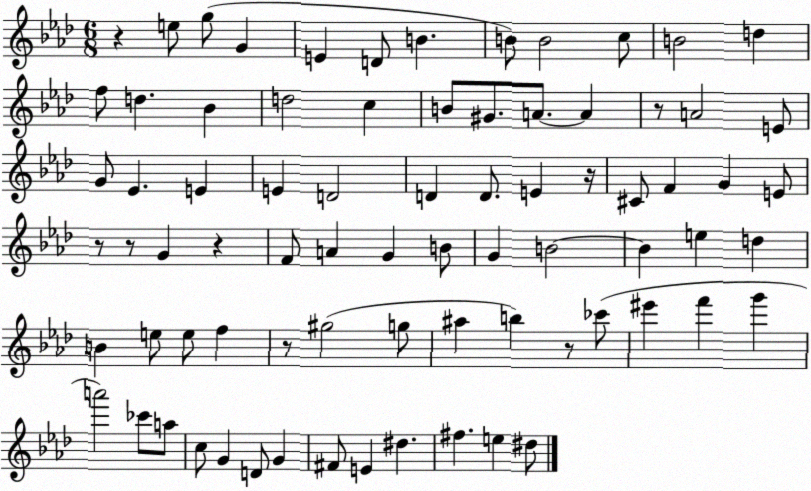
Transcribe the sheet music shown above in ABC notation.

X:1
T:
M:6/8
L:1/8
K:Ab
z2 =e (g G2 | =E2 =D =B3 | =B) =B4 c | =B4 =d2 |
f =d3 B2 | =d4 c2 | =B ^G3/2 =A3/2- =A2 | z =A4 =E |
G E3 =E2 | =E2 =D4 | =D2 =D3/2 =E2 z/2 | ^C F2 G2 =E |
z z G2 z2 | F =A2 G2 =B | G2 =B4- | =B2 =e2 =d2 |
=B2 =e =e f2 | z (^g4 =g | ^a2 =b2) z (_c' | ^e'2 f'2 g'2 |
=a'4) _c' =a | c G2 =D G2 | ^F =E2 ^d3 | ^f3 =e2 ^d |]